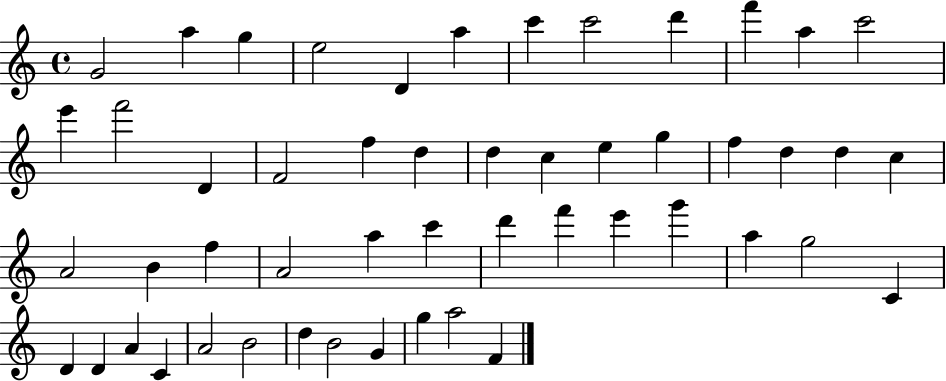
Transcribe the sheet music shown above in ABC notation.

X:1
T:
M:C
L:1/8
K:C
G4 a2 g2 | e4 D2 a2 | c'2 c'4 d'2 | f'2 a2 c'4 |
e'2 f'4 D2 | F4 f2 d2 | d2 c2 e2 g2 | f2 d2 d2 c2 |
A4 B2 f2 | A4 a2 c'2 | d'2 f'2 e'2 g'2 | a2 g4 C2 |
D2 D2 A2 C2 | A4 B4 | d2 B4 G2 | g2 a4 F2 |]